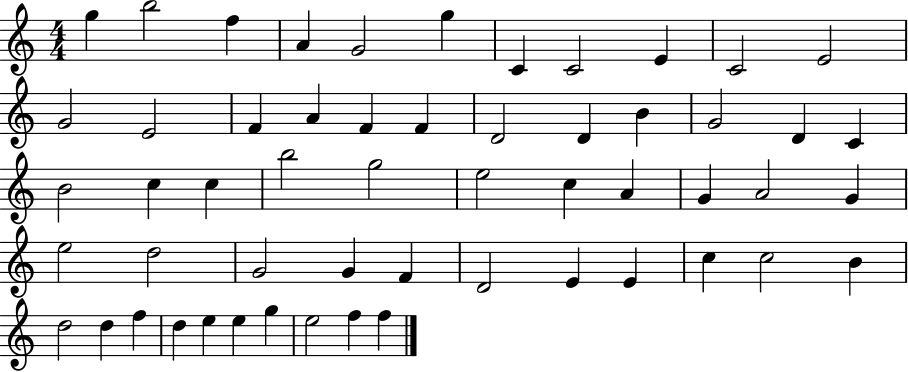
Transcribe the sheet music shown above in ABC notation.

X:1
T:
M:4/4
L:1/8
K:C
g2 b4 f2 | A2 G4 g2 | C2 C4 E2 | C4 E4 |
G4 E4 | F2 A2 F2 F2 | D4 D2 B2 | G4 D2 C2 |
B4 c2 c2 | b4 g4 | e4 c2 A2 | G2 A4 G2 |
e4 d4 | G4 G2 F2 | D4 E2 E2 | c2 c4 B2 |
d4 d2 f2 | d2 e2 e2 g2 | e4 f2 f2 |]